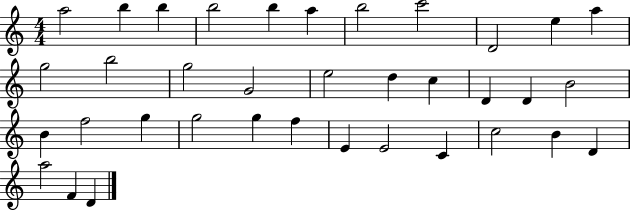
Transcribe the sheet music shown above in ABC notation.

X:1
T:
M:4/4
L:1/8
K:C
a4 b2 b2 | b4 b2 a2 | b4 c'4 | D4 e2 a2 |
g4 b4 | g4 G4 | e4 d2 c2 | D2 D2 B4 |
B2 f4 g2 | g4 g2 f2 | E2 E4 C2 | c4 B2 D2 |
a4 F2 D2 |]